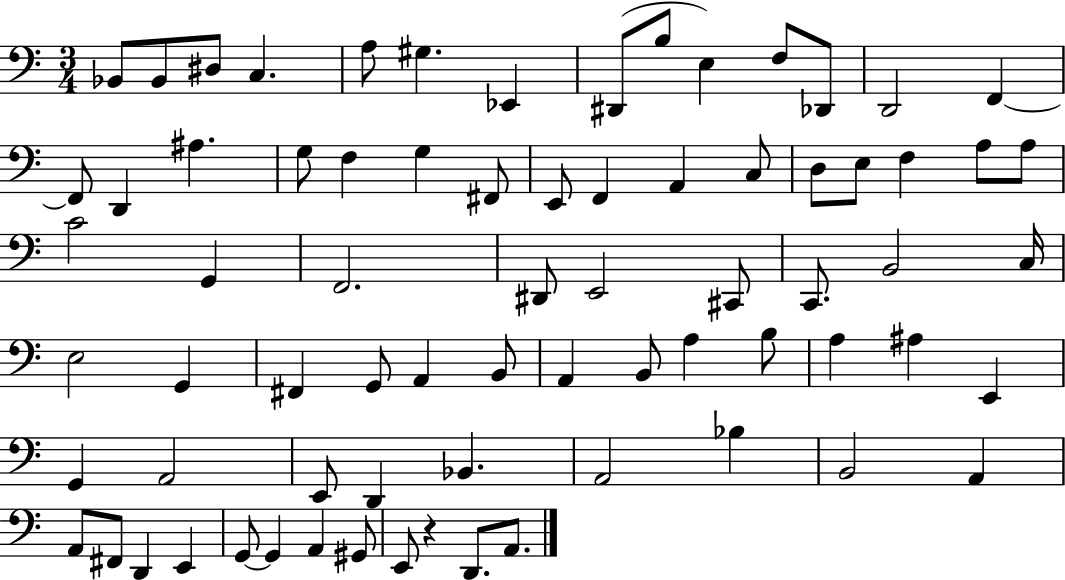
{
  \clef bass
  \numericTimeSignature
  \time 3/4
  \key c \major
  bes,8 bes,8 dis8 c4. | a8 gis4. ees,4 | dis,8( b8 e4) f8 des,8 | d,2 f,4~ | \break f,8 d,4 ais4. | g8 f4 g4 fis,8 | e,8 f,4 a,4 c8 | d8 e8 f4 a8 a8 | \break c'2 g,4 | f,2. | dis,8 e,2 cis,8 | c,8. b,2 c16 | \break e2 g,4 | fis,4 g,8 a,4 b,8 | a,4 b,8 a4 b8 | a4 ais4 e,4 | \break g,4 a,2 | e,8 d,4 bes,4. | a,2 bes4 | b,2 a,4 | \break a,8 fis,8 d,4 e,4 | g,8~ g,4 a,4 gis,8 | e,8 r4 d,8. a,8. | \bar "|."
}